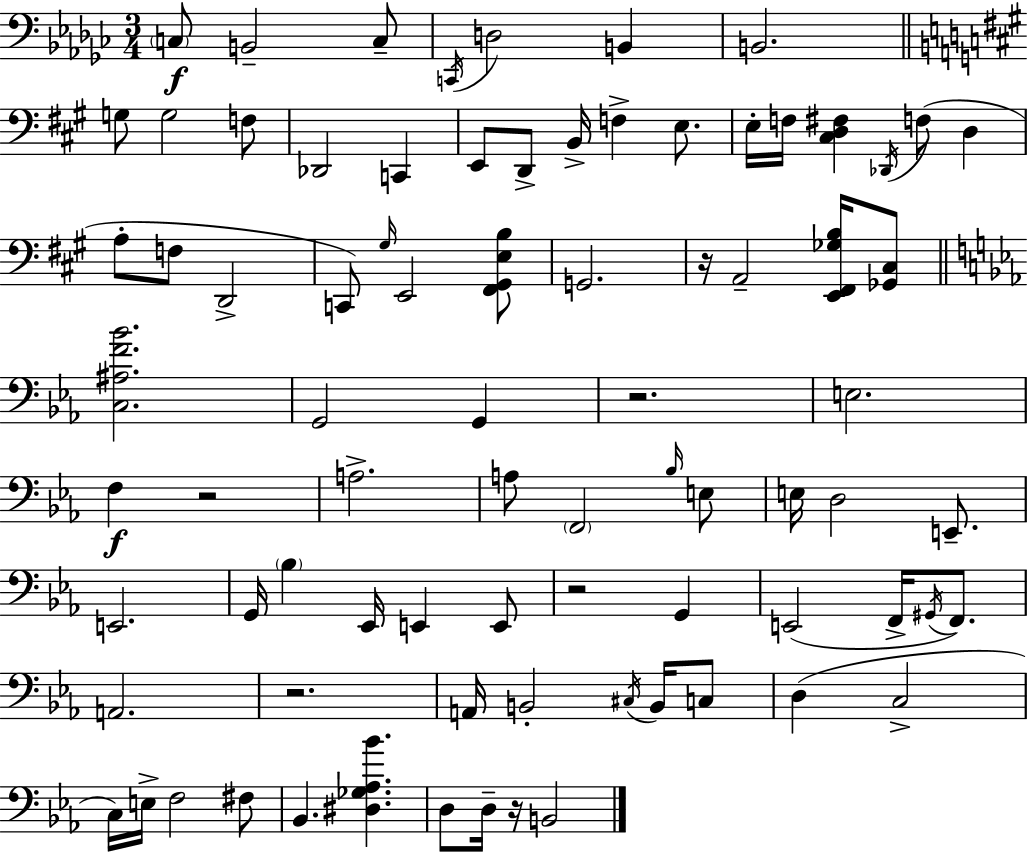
X:1
T:
M:3/4
L:1/8
K:Ebm clef=bass
!f!=C, !tenuto!=B,,4 !tenuto!=C, | {/=C,,/2} =D,4 =B,,2 | =B,,6 ||
K:A clef=bass
=G, =G,4 =F, | _D,,4 =C,,2 | E,, !accent!D,, !accent!B,,/2 !accent!=F,2 E,3/2 | .E,/2 =F,/2 [C,D,^F,]2 {/_D,,/2} (=F, =D,2 |
.A, =F, !accent!D,,4 | =C,,) {G,/2} E,,4 [F,,G,,E,B,] | =G,,6 | z/2 !tenuto!A,,4 [E,,F,,_G,B,]/2 [_G,,C,] ||
K:Eb clef=bass
[C,^A,FB]6 | G,,4 G,,2 | z6 | =E,6 |
!f!F,2 z4 | !accent!=A,6 | =A, F,,4 {B,/2} =E, | =E,/2 D,4 !tenuto!=E,,3/2 |
=E,,6 | G,,/2 B,2 E,,/2 =E,,2 =E,, | z4 G,,2 | (=E,,4 !accent!F,,/2 {/^G,,/2} F,,3/2) |
=A,,6 | z6 | =A,,/2 .=B,,4 {/^C,/2} =B,,/2 =C, | (D,2 !accent!C,4 |
C,/2) !accent!=E,/2 F,4 ^F, | B,,3 [^D,_G,A,B]3 | D, !tenuto!D,/2 z/2 =B,,4 |]